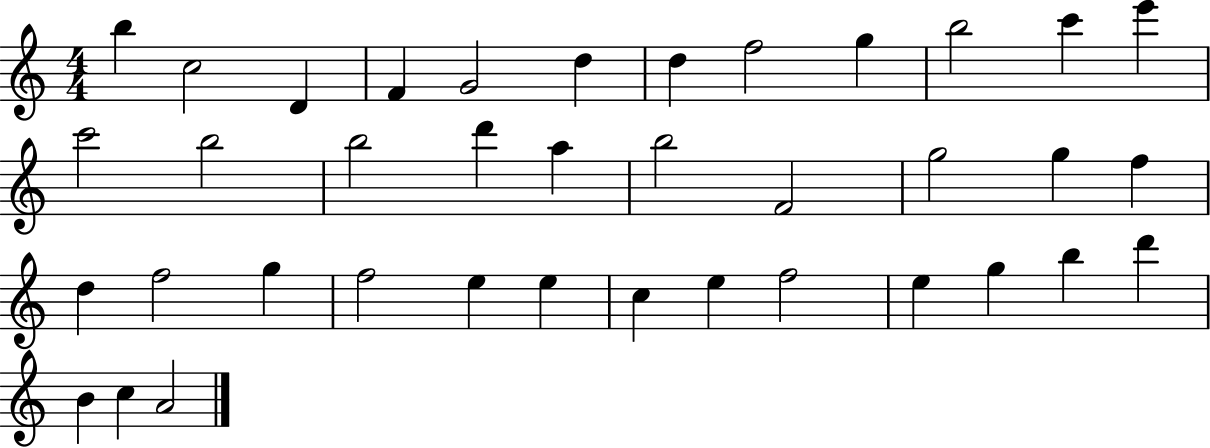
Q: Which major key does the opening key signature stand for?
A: C major